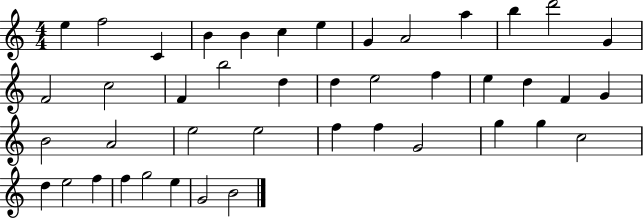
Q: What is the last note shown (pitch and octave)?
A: B4